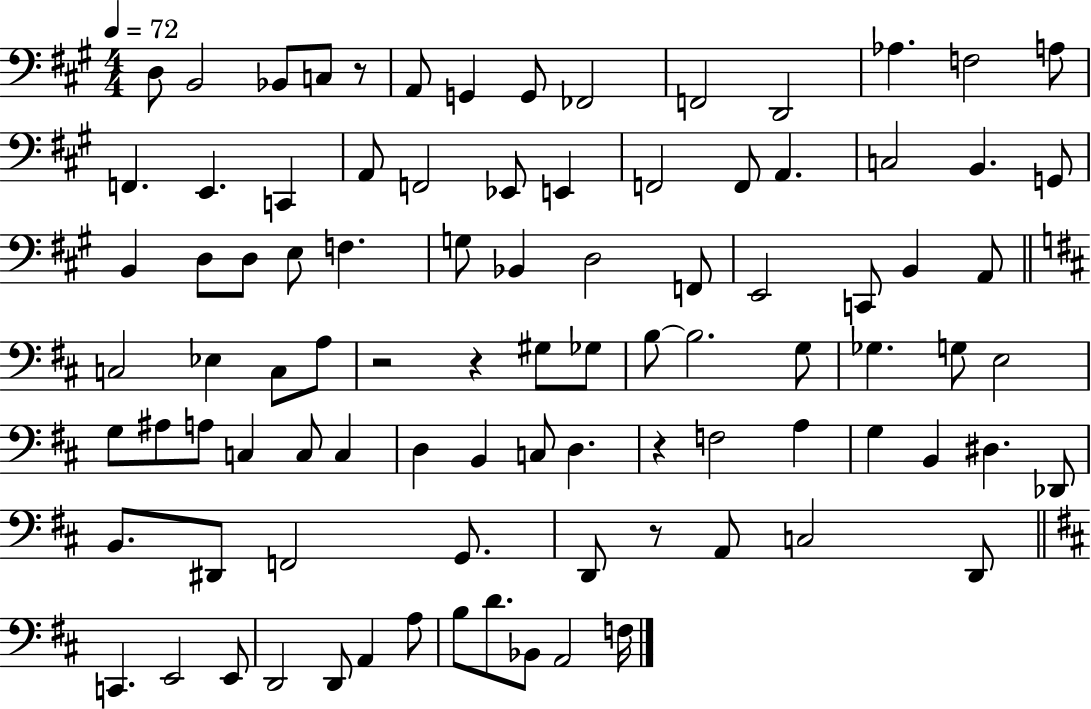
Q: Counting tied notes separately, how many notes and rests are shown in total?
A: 92